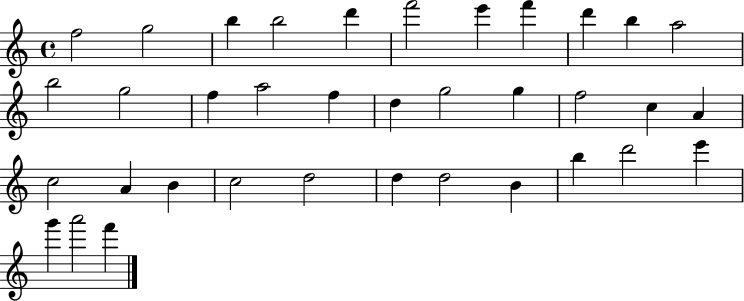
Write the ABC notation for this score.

X:1
T:
M:C
L:1/8
K:C
f4 g4 | b2 b4 d'2 | f'4 e'2 f'2 | d'2 b2 a4 |
b4 g4 | f2 a4 f2 | d2 g4 g2 | f4 c2 A2 |
c4 A2 B2 | c4 d4 | d2 d4 B2 | b2 d'4 e'2 |
g'2 a'4 f'2 |]